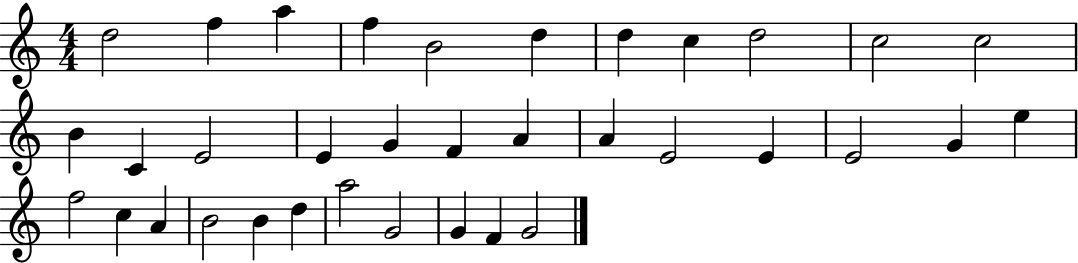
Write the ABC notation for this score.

X:1
T:
M:4/4
L:1/8
K:C
d4 f2 a2 | f2 B4 d2 | d2 c2 d4 | c4 c4 |
B2 C2 E4 | E2 G2 F2 A2 | A2 E4 E2 | E4 G2 e2 |
f4 c2 A2 | B4 B2 d2 | a4 G4 | G2 F2 G4 |]